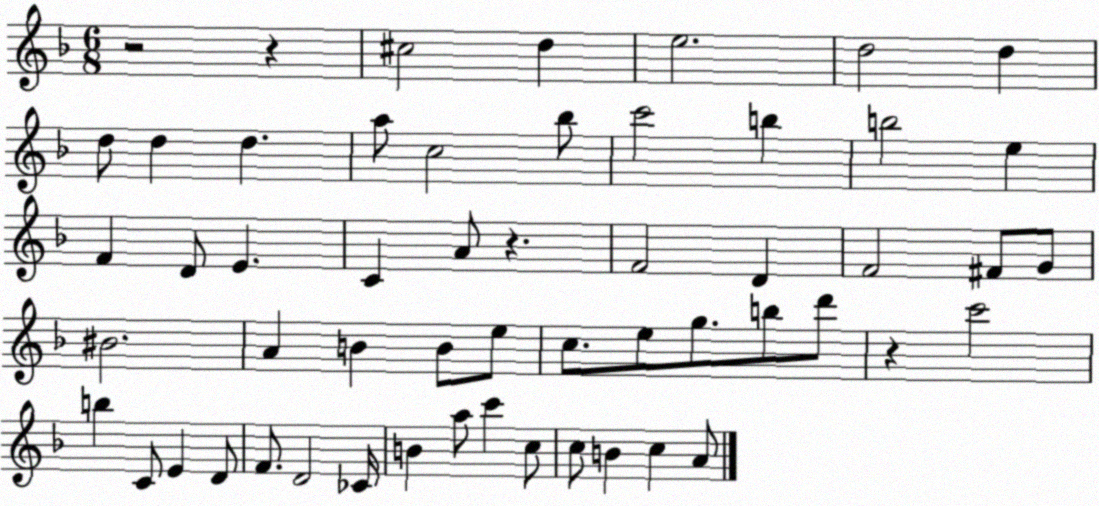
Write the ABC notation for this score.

X:1
T:
M:6/8
L:1/8
K:F
z4 z2 | ^c4 d2 | e6 | d4 d2 |
d d2 d3 | a c4 b | c'4 =b2 | =b4 e2 |
F2 D E3 | C2 A z3 | F4 D2 | F4 ^F G |
^B6 | A2 =B2 =B e | c3/2 e g3/2 =b d' | z2 c'4 |
=b2 C E2 D | F3/2 D4 _C/2 | =B2 a c'2 c | c =B2 c2 A |]